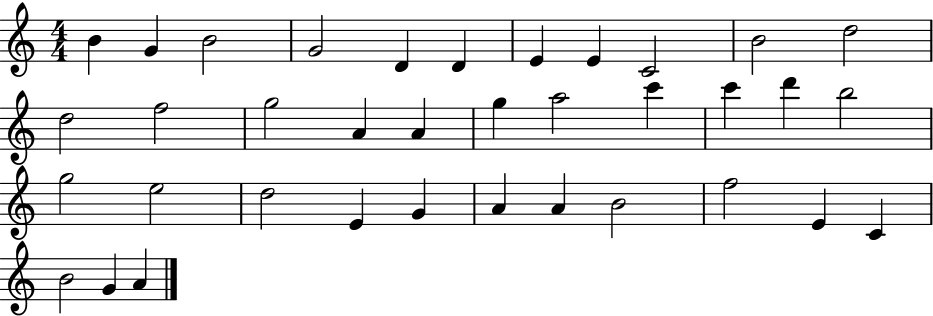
X:1
T:
M:4/4
L:1/8
K:C
B2 G2 B4 | G4 D2 D2 | E2 E2 C4 | B4 d4 |
d4 f4 | g4 A2 A2 | g2 a4 c'2 | c'2 d'2 b4 |
g4 e4 | d4 E2 G2 | A2 A2 B4 | f4 E2 C2 |
B4 G2 A2 |]